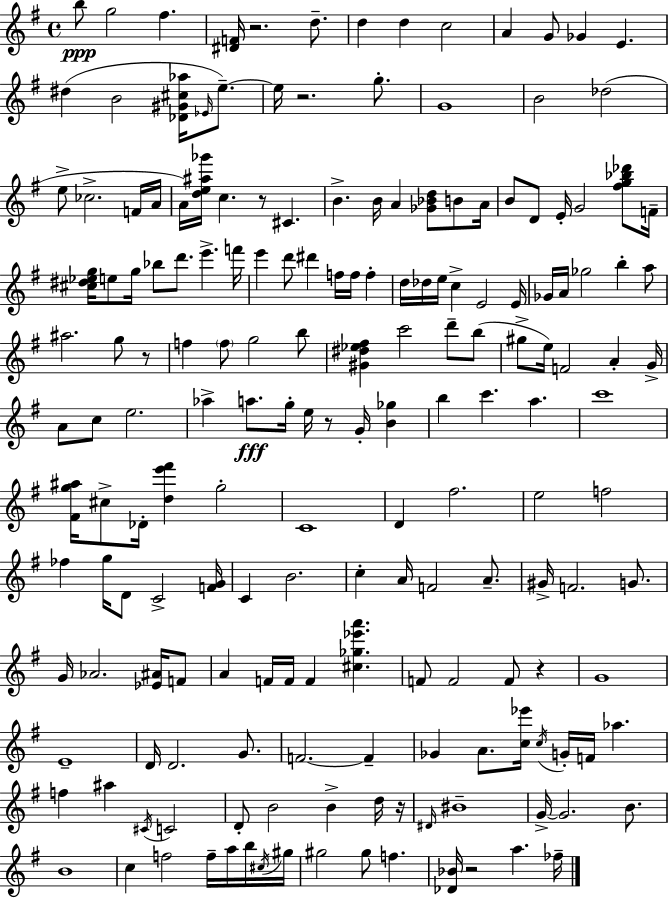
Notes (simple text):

B5/e G5/h F#5/q. [D#4,F4]/s R/h. D5/e. D5/q D5/q C5/h A4/q G4/e Gb4/q E4/q. D#5/q B4/h [Db4,G#4,C#5,Ab5]/s {Eb4/s} E5/e. E5/s R/h. G5/e. G4/w B4/h Db5/h E5/e Cb5/h. F4/s A4/s A4/s [D5,E5,A#5,Gb6]/s C5/q. R/e C#4/q. B4/q. B4/s A4/q [Gb4,Bb4,D5]/e B4/e A4/s B4/e D4/e E4/s G4/h [F#5,G5,Bb5,Db6]/e F4/s [C#5,D#5,Eb5,G5]/s E5/e G5/s Bb5/e D6/e. E6/q. F6/s E6/q D6/e D#6/q F5/s F5/s F5/q D5/s Db5/s E5/s C5/q E4/h E4/s Gb4/s A4/s Gb5/h B5/q A5/e A#5/h. G5/e R/e F5/q F5/e G5/h B5/e [G#4,D#5,Eb5,F#5]/q C6/h D6/e B5/e G#5/e E5/s F4/h A4/q G4/s A4/e C5/e E5/h. Ab5/q A5/e. G5/s E5/s R/e G4/s [B4,Gb5]/q B5/q C6/q. A5/q. C6/w [F#4,G5,A#5]/s C#5/e Db4/s [D5,E6,F#6]/q G5/h C4/w D4/q F#5/h. E5/h F5/h Fb5/q G5/s D4/e C4/h [F4,G4]/s C4/q B4/h. C5/q A4/s F4/h A4/e. G#4/s F4/h. G4/e. G4/s Ab4/h. [Eb4,A#4]/s F4/e A4/q F4/s F4/s F4/q [C#5,Gb5,Eb6,A6]/q. F4/e F4/h F4/e R/q G4/w E4/w D4/s D4/h. G4/e. F4/h. F4/q Gb4/q A4/e. [C5,Eb6]/s {C5/s} G4/s F4/s Ab5/q. F5/q A#5/q {C#4/s} C4/h D4/e B4/h B4/q D5/s R/s {D#4/s} B#4/w G4/s G4/h. B4/e. B4/w C5/q F5/h F5/s A5/s B5/s {C#5/s} G#5/s G#5/h G#5/e F5/q. [Db4,Bb4]/s R/h A5/q. Fb5/s